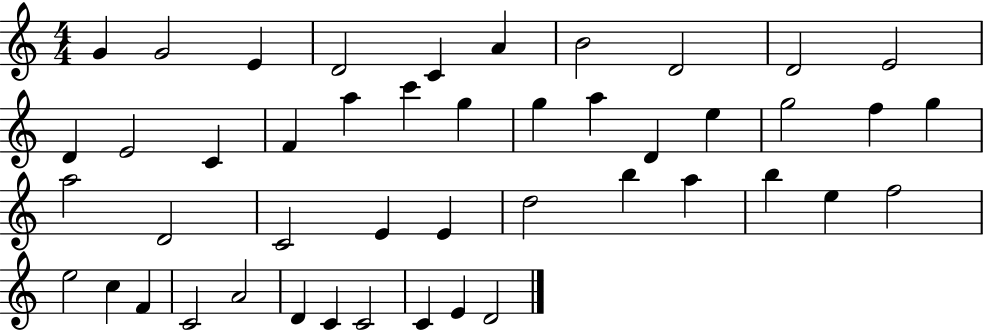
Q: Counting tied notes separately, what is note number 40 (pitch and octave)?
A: A4